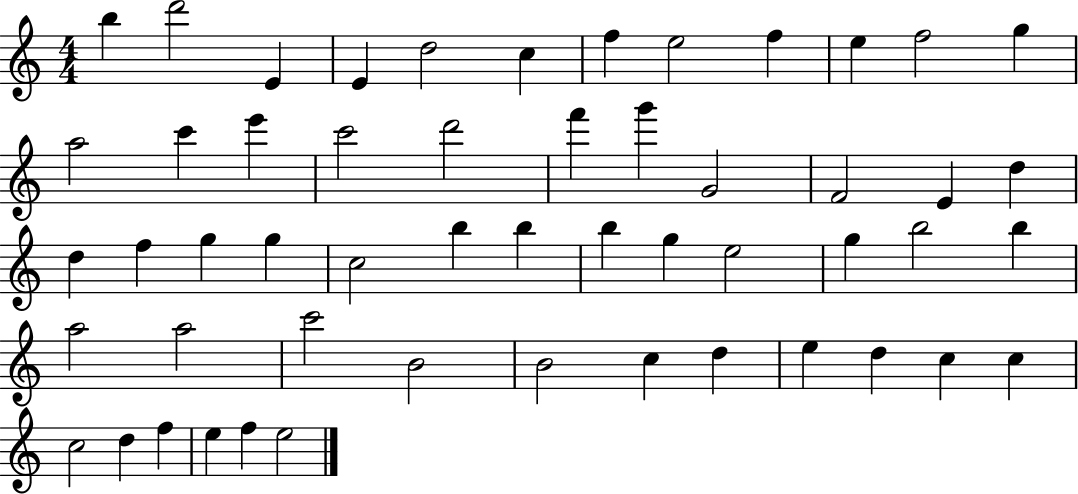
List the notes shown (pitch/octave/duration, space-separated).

B5/q D6/h E4/q E4/q D5/h C5/q F5/q E5/h F5/q E5/q F5/h G5/q A5/h C6/q E6/q C6/h D6/h F6/q G6/q G4/h F4/h E4/q D5/q D5/q F5/q G5/q G5/q C5/h B5/q B5/q B5/q G5/q E5/h G5/q B5/h B5/q A5/h A5/h C6/h B4/h B4/h C5/q D5/q E5/q D5/q C5/q C5/q C5/h D5/q F5/q E5/q F5/q E5/h